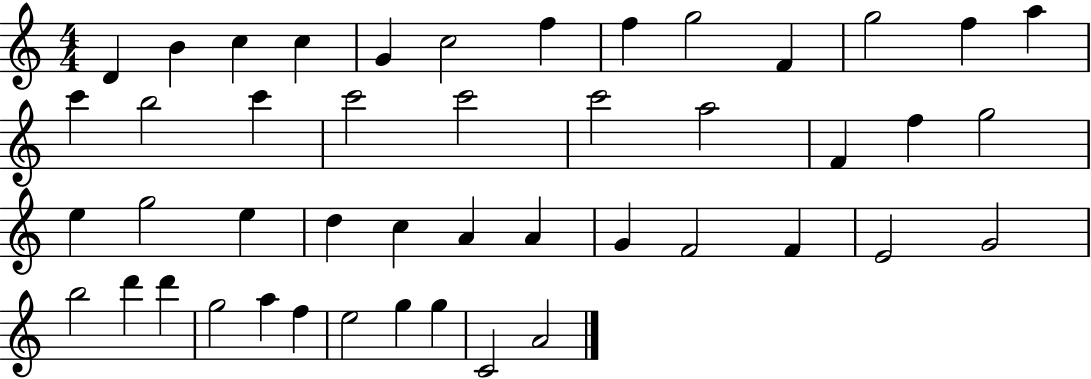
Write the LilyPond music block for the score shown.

{
  \clef treble
  \numericTimeSignature
  \time 4/4
  \key c \major
  d'4 b'4 c''4 c''4 | g'4 c''2 f''4 | f''4 g''2 f'4 | g''2 f''4 a''4 | \break c'''4 b''2 c'''4 | c'''2 c'''2 | c'''2 a''2 | f'4 f''4 g''2 | \break e''4 g''2 e''4 | d''4 c''4 a'4 a'4 | g'4 f'2 f'4 | e'2 g'2 | \break b''2 d'''4 d'''4 | g''2 a''4 f''4 | e''2 g''4 g''4 | c'2 a'2 | \break \bar "|."
}